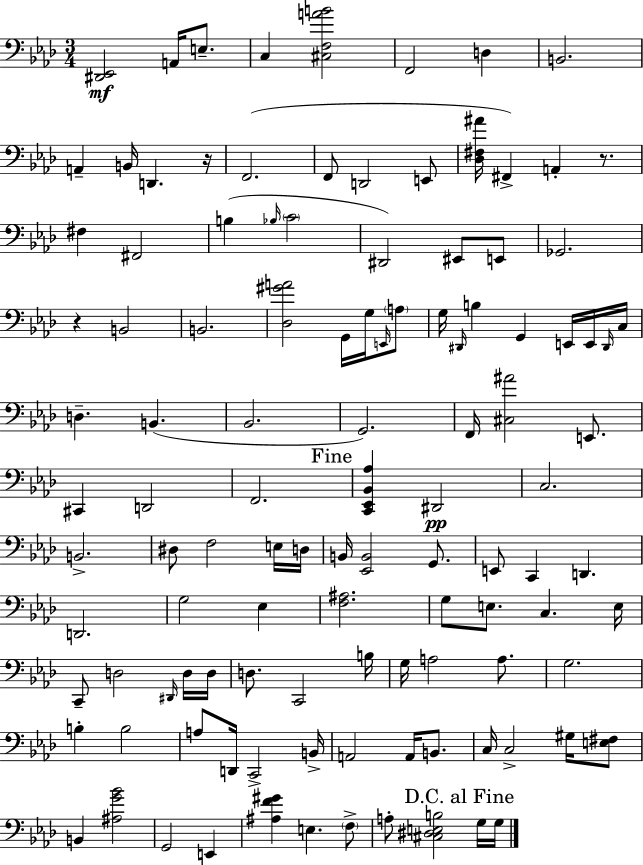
[D#2,Eb2]/h A2/s E3/e. C3/q [C#3,F3,A4,B4]/h F2/h D3/q B2/h. A2/q B2/s D2/q. R/s F2/h. F2/e D2/h E2/e [Db3,F#3,A#4]/s F#2/q A2/q R/e. F#3/q F#2/h B3/q {Bb3/s} C4/h D#2/h E#2/e E2/e Gb2/h. R/q B2/h B2/h. [Db3,G#4,A4]/h G2/s G3/s {E2/s} A3/e G3/s {D#2/s} B3/q G2/q E2/s E2/s {D#2/s} C3/s D3/q. B2/q. Bb2/h. G2/h. F2/s [C#3,A#4]/h E2/e. C#2/q D2/h F2/h. [C2,Eb2,Bb2,Ab3]/q D#2/h C3/h. B2/h. D#3/e F3/h E3/s D3/s B2/s [Eb2,B2]/h G2/e. E2/e C2/q D2/q. D2/h. G3/h Eb3/q [F3,A#3]/h. G3/e E3/e. C3/q. E3/s C2/e D3/h {D#2/s} D3/s D3/s D3/e. C2/h B3/s G3/s A3/h A3/e. G3/h. B3/q B3/h A3/e D2/s C2/h B2/s A2/h A2/s B2/e. C3/s C3/h G#3/s [E3,F#3]/e B2/q [A#3,G4,Bb4]/h G2/h E2/q [A#3,F4,G#4]/q E3/q. F3/e A3/e [C#3,D#3,E3,B3]/h G3/s G3/s